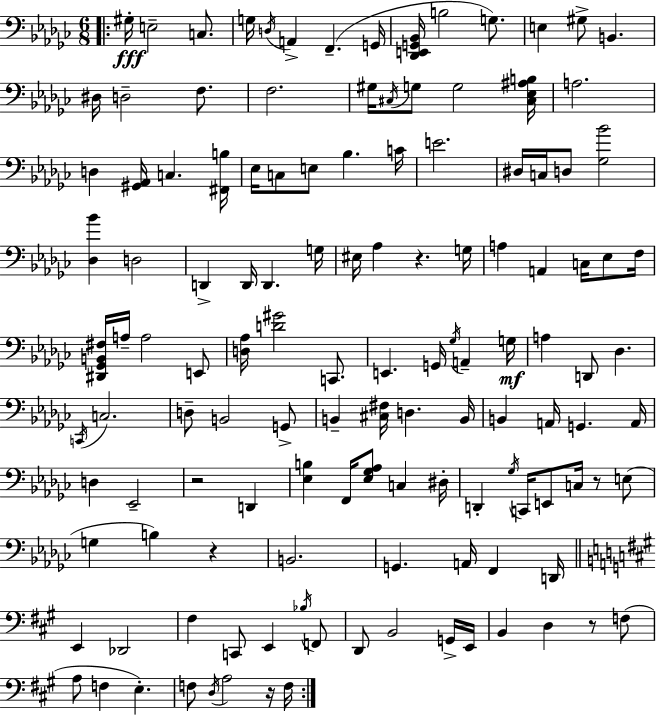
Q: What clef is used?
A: bass